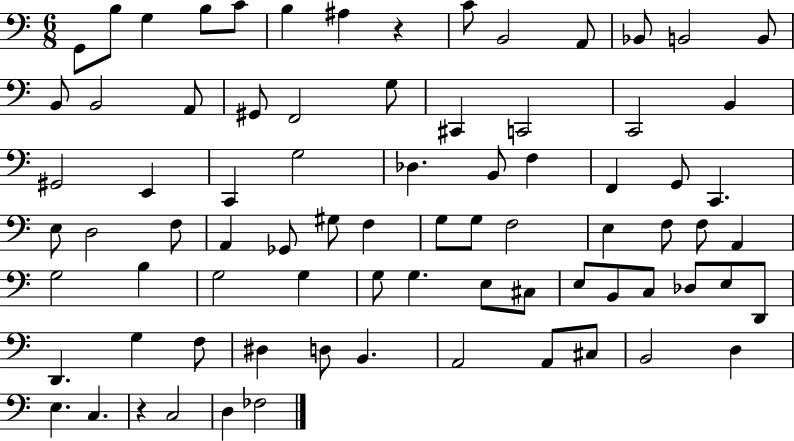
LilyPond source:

{
  \clef bass
  \numericTimeSignature
  \time 6/8
  \key c \major
  g,8 b8 g4 b8 c'8 | b4 ais4 r4 | c'8 b,2 a,8 | bes,8 b,2 b,8 | \break b,8 b,2 a,8 | gis,8 f,2 g8 | cis,4 c,2 | c,2 b,4 | \break gis,2 e,4 | c,4 g2 | des4. b,8 f4 | f,4 g,8 c,4. | \break e8 d2 f8 | a,4 ges,8 gis8 f4 | g8 g8 f2 | e4 f8 f8 a,4 | \break g2 b4 | g2 g4 | g8 g4. e8 cis8 | e8 b,8 c8 des8 e8 d,8 | \break d,4. g4 f8 | dis4 d8 b,4. | a,2 a,8 cis8 | b,2 d4 | \break e4. c4. | r4 c2 | d4 fes2 | \bar "|."
}